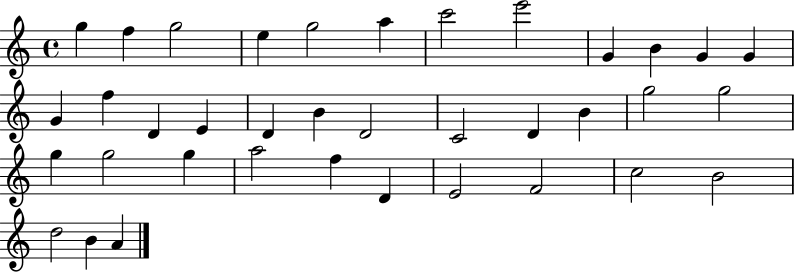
G5/q F5/q G5/h E5/q G5/h A5/q C6/h E6/h G4/q B4/q G4/q G4/q G4/q F5/q D4/q E4/q D4/q B4/q D4/h C4/h D4/q B4/q G5/h G5/h G5/q G5/h G5/q A5/h F5/q D4/q E4/h F4/h C5/h B4/h D5/h B4/q A4/q